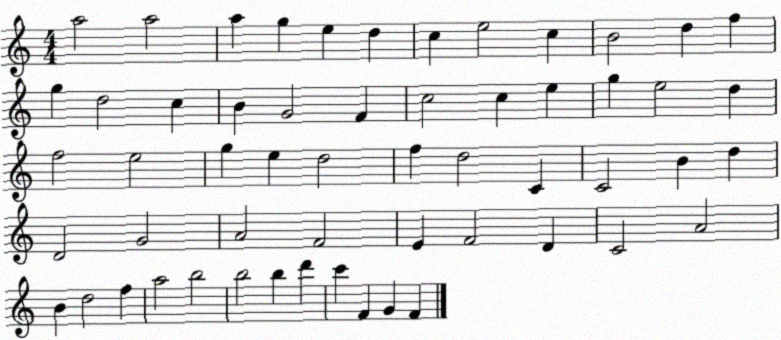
X:1
T:
M:4/4
L:1/8
K:C
a4 a4 | a2 g2 e2 d2 | c2 e4 c2 | B4 d2 f2 |
g2 d4 c2 | B2 G4 F2 | c4 c2 e2 | g2 e4 d2 |
f4 e4 | g2 e2 d4 | f2 d4 C2 | C4 B2 d2 |
D4 G4 | A4 F4 | E2 F4 D2 | C4 A4 |
B2 d4 f2 | a4 b4 | b4 b2 d'2 | c'2 F2 G2 F2 |]